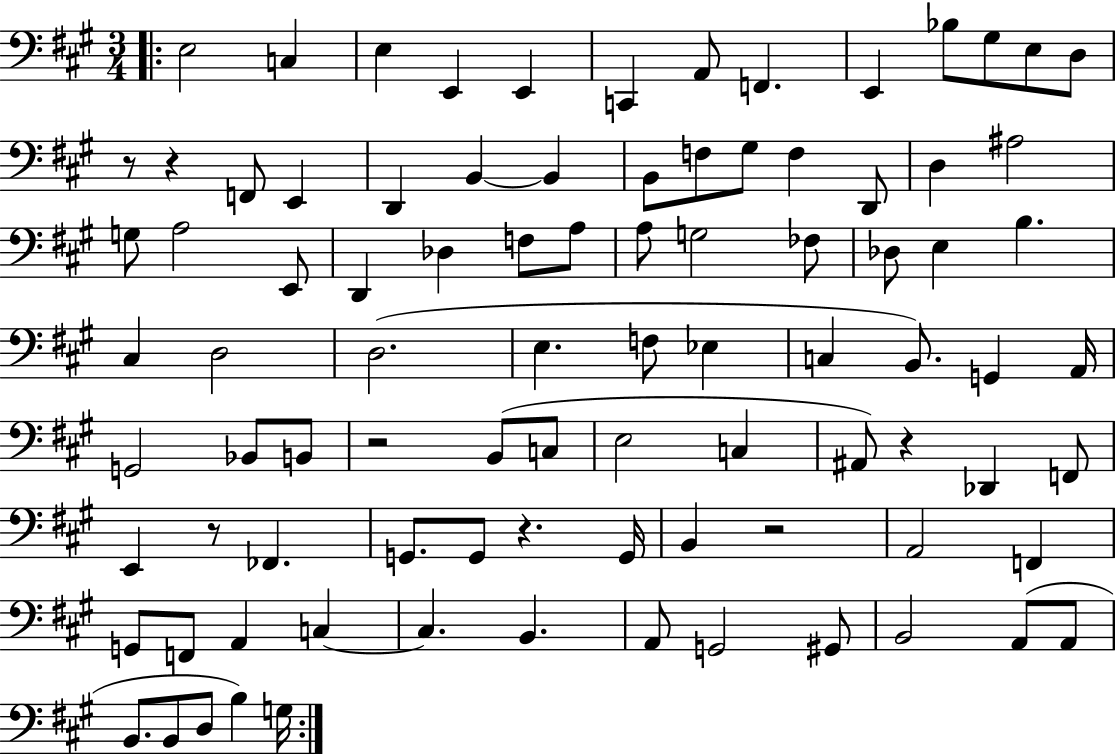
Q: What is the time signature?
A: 3/4